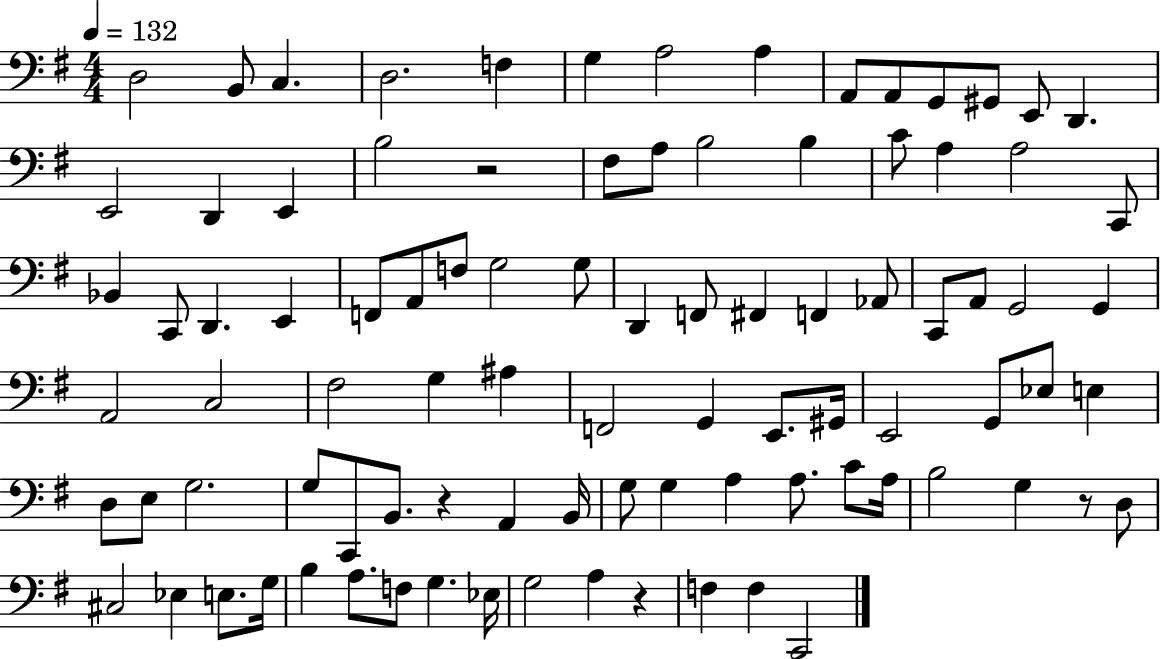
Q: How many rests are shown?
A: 4